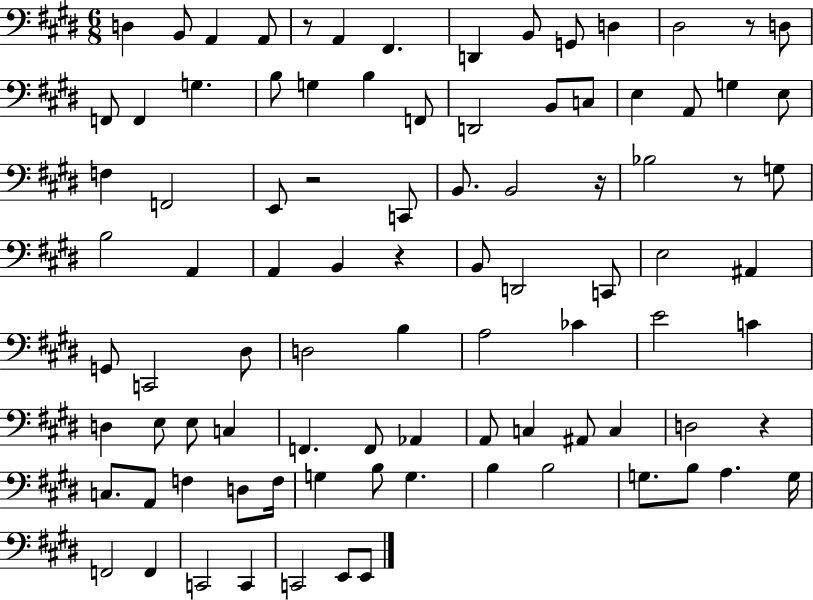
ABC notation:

X:1
T:
M:6/8
L:1/8
K:E clef=bass
=D,2 B,, A,,2 A,, | z A,,2 F,,3 | =D,,2 B,, =G,, =D,2 | D,4 z =D, |
=F,, =F,,2 =G,3 | B, =G,2 B,2 =F,, | =D,,4 B,, =C, | E,2 A,, =G,2 E, |
=F,2 =F,,4 | E,, z4 =C,, | B,,3/2 B,,4 z/2 | _B,4 z =G, |
B,4 A,,2 | A,,2 B,,2 z2 | B,, =D,,4 =C,, | E,4 ^A,,2 |
=G,, =C,,4 D, | =D,4 B,2 | A,4 _C2 | E4 =C2 |
=D,2 E, E, =C,2 | =F,,3 =F,, _A,,2 | A,, =C,2 ^A,, =C,2 | =D,4 z2 |
=C,3/2 A,, =F,2 =D, =F,/2 | =G,2 B, =G,3 | B,2 B,4 | =G,3/2 B, A,3 =G,/2 |
=F,,4 =F,,2 | =C,,4 =C,,2 | =C,,4 E,, E,, |]